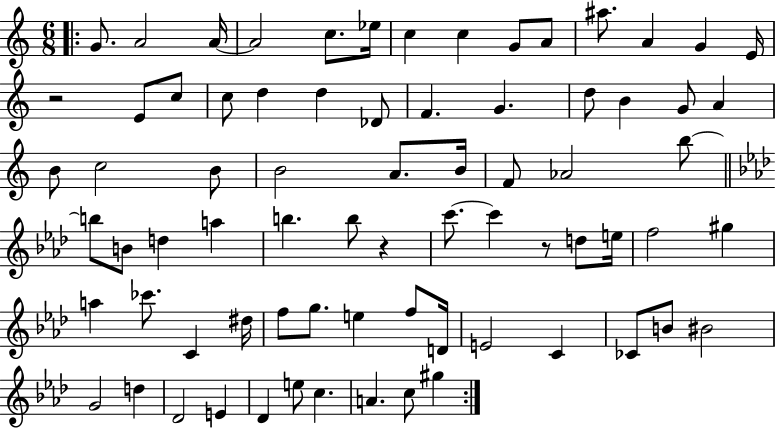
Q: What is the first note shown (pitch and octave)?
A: G4